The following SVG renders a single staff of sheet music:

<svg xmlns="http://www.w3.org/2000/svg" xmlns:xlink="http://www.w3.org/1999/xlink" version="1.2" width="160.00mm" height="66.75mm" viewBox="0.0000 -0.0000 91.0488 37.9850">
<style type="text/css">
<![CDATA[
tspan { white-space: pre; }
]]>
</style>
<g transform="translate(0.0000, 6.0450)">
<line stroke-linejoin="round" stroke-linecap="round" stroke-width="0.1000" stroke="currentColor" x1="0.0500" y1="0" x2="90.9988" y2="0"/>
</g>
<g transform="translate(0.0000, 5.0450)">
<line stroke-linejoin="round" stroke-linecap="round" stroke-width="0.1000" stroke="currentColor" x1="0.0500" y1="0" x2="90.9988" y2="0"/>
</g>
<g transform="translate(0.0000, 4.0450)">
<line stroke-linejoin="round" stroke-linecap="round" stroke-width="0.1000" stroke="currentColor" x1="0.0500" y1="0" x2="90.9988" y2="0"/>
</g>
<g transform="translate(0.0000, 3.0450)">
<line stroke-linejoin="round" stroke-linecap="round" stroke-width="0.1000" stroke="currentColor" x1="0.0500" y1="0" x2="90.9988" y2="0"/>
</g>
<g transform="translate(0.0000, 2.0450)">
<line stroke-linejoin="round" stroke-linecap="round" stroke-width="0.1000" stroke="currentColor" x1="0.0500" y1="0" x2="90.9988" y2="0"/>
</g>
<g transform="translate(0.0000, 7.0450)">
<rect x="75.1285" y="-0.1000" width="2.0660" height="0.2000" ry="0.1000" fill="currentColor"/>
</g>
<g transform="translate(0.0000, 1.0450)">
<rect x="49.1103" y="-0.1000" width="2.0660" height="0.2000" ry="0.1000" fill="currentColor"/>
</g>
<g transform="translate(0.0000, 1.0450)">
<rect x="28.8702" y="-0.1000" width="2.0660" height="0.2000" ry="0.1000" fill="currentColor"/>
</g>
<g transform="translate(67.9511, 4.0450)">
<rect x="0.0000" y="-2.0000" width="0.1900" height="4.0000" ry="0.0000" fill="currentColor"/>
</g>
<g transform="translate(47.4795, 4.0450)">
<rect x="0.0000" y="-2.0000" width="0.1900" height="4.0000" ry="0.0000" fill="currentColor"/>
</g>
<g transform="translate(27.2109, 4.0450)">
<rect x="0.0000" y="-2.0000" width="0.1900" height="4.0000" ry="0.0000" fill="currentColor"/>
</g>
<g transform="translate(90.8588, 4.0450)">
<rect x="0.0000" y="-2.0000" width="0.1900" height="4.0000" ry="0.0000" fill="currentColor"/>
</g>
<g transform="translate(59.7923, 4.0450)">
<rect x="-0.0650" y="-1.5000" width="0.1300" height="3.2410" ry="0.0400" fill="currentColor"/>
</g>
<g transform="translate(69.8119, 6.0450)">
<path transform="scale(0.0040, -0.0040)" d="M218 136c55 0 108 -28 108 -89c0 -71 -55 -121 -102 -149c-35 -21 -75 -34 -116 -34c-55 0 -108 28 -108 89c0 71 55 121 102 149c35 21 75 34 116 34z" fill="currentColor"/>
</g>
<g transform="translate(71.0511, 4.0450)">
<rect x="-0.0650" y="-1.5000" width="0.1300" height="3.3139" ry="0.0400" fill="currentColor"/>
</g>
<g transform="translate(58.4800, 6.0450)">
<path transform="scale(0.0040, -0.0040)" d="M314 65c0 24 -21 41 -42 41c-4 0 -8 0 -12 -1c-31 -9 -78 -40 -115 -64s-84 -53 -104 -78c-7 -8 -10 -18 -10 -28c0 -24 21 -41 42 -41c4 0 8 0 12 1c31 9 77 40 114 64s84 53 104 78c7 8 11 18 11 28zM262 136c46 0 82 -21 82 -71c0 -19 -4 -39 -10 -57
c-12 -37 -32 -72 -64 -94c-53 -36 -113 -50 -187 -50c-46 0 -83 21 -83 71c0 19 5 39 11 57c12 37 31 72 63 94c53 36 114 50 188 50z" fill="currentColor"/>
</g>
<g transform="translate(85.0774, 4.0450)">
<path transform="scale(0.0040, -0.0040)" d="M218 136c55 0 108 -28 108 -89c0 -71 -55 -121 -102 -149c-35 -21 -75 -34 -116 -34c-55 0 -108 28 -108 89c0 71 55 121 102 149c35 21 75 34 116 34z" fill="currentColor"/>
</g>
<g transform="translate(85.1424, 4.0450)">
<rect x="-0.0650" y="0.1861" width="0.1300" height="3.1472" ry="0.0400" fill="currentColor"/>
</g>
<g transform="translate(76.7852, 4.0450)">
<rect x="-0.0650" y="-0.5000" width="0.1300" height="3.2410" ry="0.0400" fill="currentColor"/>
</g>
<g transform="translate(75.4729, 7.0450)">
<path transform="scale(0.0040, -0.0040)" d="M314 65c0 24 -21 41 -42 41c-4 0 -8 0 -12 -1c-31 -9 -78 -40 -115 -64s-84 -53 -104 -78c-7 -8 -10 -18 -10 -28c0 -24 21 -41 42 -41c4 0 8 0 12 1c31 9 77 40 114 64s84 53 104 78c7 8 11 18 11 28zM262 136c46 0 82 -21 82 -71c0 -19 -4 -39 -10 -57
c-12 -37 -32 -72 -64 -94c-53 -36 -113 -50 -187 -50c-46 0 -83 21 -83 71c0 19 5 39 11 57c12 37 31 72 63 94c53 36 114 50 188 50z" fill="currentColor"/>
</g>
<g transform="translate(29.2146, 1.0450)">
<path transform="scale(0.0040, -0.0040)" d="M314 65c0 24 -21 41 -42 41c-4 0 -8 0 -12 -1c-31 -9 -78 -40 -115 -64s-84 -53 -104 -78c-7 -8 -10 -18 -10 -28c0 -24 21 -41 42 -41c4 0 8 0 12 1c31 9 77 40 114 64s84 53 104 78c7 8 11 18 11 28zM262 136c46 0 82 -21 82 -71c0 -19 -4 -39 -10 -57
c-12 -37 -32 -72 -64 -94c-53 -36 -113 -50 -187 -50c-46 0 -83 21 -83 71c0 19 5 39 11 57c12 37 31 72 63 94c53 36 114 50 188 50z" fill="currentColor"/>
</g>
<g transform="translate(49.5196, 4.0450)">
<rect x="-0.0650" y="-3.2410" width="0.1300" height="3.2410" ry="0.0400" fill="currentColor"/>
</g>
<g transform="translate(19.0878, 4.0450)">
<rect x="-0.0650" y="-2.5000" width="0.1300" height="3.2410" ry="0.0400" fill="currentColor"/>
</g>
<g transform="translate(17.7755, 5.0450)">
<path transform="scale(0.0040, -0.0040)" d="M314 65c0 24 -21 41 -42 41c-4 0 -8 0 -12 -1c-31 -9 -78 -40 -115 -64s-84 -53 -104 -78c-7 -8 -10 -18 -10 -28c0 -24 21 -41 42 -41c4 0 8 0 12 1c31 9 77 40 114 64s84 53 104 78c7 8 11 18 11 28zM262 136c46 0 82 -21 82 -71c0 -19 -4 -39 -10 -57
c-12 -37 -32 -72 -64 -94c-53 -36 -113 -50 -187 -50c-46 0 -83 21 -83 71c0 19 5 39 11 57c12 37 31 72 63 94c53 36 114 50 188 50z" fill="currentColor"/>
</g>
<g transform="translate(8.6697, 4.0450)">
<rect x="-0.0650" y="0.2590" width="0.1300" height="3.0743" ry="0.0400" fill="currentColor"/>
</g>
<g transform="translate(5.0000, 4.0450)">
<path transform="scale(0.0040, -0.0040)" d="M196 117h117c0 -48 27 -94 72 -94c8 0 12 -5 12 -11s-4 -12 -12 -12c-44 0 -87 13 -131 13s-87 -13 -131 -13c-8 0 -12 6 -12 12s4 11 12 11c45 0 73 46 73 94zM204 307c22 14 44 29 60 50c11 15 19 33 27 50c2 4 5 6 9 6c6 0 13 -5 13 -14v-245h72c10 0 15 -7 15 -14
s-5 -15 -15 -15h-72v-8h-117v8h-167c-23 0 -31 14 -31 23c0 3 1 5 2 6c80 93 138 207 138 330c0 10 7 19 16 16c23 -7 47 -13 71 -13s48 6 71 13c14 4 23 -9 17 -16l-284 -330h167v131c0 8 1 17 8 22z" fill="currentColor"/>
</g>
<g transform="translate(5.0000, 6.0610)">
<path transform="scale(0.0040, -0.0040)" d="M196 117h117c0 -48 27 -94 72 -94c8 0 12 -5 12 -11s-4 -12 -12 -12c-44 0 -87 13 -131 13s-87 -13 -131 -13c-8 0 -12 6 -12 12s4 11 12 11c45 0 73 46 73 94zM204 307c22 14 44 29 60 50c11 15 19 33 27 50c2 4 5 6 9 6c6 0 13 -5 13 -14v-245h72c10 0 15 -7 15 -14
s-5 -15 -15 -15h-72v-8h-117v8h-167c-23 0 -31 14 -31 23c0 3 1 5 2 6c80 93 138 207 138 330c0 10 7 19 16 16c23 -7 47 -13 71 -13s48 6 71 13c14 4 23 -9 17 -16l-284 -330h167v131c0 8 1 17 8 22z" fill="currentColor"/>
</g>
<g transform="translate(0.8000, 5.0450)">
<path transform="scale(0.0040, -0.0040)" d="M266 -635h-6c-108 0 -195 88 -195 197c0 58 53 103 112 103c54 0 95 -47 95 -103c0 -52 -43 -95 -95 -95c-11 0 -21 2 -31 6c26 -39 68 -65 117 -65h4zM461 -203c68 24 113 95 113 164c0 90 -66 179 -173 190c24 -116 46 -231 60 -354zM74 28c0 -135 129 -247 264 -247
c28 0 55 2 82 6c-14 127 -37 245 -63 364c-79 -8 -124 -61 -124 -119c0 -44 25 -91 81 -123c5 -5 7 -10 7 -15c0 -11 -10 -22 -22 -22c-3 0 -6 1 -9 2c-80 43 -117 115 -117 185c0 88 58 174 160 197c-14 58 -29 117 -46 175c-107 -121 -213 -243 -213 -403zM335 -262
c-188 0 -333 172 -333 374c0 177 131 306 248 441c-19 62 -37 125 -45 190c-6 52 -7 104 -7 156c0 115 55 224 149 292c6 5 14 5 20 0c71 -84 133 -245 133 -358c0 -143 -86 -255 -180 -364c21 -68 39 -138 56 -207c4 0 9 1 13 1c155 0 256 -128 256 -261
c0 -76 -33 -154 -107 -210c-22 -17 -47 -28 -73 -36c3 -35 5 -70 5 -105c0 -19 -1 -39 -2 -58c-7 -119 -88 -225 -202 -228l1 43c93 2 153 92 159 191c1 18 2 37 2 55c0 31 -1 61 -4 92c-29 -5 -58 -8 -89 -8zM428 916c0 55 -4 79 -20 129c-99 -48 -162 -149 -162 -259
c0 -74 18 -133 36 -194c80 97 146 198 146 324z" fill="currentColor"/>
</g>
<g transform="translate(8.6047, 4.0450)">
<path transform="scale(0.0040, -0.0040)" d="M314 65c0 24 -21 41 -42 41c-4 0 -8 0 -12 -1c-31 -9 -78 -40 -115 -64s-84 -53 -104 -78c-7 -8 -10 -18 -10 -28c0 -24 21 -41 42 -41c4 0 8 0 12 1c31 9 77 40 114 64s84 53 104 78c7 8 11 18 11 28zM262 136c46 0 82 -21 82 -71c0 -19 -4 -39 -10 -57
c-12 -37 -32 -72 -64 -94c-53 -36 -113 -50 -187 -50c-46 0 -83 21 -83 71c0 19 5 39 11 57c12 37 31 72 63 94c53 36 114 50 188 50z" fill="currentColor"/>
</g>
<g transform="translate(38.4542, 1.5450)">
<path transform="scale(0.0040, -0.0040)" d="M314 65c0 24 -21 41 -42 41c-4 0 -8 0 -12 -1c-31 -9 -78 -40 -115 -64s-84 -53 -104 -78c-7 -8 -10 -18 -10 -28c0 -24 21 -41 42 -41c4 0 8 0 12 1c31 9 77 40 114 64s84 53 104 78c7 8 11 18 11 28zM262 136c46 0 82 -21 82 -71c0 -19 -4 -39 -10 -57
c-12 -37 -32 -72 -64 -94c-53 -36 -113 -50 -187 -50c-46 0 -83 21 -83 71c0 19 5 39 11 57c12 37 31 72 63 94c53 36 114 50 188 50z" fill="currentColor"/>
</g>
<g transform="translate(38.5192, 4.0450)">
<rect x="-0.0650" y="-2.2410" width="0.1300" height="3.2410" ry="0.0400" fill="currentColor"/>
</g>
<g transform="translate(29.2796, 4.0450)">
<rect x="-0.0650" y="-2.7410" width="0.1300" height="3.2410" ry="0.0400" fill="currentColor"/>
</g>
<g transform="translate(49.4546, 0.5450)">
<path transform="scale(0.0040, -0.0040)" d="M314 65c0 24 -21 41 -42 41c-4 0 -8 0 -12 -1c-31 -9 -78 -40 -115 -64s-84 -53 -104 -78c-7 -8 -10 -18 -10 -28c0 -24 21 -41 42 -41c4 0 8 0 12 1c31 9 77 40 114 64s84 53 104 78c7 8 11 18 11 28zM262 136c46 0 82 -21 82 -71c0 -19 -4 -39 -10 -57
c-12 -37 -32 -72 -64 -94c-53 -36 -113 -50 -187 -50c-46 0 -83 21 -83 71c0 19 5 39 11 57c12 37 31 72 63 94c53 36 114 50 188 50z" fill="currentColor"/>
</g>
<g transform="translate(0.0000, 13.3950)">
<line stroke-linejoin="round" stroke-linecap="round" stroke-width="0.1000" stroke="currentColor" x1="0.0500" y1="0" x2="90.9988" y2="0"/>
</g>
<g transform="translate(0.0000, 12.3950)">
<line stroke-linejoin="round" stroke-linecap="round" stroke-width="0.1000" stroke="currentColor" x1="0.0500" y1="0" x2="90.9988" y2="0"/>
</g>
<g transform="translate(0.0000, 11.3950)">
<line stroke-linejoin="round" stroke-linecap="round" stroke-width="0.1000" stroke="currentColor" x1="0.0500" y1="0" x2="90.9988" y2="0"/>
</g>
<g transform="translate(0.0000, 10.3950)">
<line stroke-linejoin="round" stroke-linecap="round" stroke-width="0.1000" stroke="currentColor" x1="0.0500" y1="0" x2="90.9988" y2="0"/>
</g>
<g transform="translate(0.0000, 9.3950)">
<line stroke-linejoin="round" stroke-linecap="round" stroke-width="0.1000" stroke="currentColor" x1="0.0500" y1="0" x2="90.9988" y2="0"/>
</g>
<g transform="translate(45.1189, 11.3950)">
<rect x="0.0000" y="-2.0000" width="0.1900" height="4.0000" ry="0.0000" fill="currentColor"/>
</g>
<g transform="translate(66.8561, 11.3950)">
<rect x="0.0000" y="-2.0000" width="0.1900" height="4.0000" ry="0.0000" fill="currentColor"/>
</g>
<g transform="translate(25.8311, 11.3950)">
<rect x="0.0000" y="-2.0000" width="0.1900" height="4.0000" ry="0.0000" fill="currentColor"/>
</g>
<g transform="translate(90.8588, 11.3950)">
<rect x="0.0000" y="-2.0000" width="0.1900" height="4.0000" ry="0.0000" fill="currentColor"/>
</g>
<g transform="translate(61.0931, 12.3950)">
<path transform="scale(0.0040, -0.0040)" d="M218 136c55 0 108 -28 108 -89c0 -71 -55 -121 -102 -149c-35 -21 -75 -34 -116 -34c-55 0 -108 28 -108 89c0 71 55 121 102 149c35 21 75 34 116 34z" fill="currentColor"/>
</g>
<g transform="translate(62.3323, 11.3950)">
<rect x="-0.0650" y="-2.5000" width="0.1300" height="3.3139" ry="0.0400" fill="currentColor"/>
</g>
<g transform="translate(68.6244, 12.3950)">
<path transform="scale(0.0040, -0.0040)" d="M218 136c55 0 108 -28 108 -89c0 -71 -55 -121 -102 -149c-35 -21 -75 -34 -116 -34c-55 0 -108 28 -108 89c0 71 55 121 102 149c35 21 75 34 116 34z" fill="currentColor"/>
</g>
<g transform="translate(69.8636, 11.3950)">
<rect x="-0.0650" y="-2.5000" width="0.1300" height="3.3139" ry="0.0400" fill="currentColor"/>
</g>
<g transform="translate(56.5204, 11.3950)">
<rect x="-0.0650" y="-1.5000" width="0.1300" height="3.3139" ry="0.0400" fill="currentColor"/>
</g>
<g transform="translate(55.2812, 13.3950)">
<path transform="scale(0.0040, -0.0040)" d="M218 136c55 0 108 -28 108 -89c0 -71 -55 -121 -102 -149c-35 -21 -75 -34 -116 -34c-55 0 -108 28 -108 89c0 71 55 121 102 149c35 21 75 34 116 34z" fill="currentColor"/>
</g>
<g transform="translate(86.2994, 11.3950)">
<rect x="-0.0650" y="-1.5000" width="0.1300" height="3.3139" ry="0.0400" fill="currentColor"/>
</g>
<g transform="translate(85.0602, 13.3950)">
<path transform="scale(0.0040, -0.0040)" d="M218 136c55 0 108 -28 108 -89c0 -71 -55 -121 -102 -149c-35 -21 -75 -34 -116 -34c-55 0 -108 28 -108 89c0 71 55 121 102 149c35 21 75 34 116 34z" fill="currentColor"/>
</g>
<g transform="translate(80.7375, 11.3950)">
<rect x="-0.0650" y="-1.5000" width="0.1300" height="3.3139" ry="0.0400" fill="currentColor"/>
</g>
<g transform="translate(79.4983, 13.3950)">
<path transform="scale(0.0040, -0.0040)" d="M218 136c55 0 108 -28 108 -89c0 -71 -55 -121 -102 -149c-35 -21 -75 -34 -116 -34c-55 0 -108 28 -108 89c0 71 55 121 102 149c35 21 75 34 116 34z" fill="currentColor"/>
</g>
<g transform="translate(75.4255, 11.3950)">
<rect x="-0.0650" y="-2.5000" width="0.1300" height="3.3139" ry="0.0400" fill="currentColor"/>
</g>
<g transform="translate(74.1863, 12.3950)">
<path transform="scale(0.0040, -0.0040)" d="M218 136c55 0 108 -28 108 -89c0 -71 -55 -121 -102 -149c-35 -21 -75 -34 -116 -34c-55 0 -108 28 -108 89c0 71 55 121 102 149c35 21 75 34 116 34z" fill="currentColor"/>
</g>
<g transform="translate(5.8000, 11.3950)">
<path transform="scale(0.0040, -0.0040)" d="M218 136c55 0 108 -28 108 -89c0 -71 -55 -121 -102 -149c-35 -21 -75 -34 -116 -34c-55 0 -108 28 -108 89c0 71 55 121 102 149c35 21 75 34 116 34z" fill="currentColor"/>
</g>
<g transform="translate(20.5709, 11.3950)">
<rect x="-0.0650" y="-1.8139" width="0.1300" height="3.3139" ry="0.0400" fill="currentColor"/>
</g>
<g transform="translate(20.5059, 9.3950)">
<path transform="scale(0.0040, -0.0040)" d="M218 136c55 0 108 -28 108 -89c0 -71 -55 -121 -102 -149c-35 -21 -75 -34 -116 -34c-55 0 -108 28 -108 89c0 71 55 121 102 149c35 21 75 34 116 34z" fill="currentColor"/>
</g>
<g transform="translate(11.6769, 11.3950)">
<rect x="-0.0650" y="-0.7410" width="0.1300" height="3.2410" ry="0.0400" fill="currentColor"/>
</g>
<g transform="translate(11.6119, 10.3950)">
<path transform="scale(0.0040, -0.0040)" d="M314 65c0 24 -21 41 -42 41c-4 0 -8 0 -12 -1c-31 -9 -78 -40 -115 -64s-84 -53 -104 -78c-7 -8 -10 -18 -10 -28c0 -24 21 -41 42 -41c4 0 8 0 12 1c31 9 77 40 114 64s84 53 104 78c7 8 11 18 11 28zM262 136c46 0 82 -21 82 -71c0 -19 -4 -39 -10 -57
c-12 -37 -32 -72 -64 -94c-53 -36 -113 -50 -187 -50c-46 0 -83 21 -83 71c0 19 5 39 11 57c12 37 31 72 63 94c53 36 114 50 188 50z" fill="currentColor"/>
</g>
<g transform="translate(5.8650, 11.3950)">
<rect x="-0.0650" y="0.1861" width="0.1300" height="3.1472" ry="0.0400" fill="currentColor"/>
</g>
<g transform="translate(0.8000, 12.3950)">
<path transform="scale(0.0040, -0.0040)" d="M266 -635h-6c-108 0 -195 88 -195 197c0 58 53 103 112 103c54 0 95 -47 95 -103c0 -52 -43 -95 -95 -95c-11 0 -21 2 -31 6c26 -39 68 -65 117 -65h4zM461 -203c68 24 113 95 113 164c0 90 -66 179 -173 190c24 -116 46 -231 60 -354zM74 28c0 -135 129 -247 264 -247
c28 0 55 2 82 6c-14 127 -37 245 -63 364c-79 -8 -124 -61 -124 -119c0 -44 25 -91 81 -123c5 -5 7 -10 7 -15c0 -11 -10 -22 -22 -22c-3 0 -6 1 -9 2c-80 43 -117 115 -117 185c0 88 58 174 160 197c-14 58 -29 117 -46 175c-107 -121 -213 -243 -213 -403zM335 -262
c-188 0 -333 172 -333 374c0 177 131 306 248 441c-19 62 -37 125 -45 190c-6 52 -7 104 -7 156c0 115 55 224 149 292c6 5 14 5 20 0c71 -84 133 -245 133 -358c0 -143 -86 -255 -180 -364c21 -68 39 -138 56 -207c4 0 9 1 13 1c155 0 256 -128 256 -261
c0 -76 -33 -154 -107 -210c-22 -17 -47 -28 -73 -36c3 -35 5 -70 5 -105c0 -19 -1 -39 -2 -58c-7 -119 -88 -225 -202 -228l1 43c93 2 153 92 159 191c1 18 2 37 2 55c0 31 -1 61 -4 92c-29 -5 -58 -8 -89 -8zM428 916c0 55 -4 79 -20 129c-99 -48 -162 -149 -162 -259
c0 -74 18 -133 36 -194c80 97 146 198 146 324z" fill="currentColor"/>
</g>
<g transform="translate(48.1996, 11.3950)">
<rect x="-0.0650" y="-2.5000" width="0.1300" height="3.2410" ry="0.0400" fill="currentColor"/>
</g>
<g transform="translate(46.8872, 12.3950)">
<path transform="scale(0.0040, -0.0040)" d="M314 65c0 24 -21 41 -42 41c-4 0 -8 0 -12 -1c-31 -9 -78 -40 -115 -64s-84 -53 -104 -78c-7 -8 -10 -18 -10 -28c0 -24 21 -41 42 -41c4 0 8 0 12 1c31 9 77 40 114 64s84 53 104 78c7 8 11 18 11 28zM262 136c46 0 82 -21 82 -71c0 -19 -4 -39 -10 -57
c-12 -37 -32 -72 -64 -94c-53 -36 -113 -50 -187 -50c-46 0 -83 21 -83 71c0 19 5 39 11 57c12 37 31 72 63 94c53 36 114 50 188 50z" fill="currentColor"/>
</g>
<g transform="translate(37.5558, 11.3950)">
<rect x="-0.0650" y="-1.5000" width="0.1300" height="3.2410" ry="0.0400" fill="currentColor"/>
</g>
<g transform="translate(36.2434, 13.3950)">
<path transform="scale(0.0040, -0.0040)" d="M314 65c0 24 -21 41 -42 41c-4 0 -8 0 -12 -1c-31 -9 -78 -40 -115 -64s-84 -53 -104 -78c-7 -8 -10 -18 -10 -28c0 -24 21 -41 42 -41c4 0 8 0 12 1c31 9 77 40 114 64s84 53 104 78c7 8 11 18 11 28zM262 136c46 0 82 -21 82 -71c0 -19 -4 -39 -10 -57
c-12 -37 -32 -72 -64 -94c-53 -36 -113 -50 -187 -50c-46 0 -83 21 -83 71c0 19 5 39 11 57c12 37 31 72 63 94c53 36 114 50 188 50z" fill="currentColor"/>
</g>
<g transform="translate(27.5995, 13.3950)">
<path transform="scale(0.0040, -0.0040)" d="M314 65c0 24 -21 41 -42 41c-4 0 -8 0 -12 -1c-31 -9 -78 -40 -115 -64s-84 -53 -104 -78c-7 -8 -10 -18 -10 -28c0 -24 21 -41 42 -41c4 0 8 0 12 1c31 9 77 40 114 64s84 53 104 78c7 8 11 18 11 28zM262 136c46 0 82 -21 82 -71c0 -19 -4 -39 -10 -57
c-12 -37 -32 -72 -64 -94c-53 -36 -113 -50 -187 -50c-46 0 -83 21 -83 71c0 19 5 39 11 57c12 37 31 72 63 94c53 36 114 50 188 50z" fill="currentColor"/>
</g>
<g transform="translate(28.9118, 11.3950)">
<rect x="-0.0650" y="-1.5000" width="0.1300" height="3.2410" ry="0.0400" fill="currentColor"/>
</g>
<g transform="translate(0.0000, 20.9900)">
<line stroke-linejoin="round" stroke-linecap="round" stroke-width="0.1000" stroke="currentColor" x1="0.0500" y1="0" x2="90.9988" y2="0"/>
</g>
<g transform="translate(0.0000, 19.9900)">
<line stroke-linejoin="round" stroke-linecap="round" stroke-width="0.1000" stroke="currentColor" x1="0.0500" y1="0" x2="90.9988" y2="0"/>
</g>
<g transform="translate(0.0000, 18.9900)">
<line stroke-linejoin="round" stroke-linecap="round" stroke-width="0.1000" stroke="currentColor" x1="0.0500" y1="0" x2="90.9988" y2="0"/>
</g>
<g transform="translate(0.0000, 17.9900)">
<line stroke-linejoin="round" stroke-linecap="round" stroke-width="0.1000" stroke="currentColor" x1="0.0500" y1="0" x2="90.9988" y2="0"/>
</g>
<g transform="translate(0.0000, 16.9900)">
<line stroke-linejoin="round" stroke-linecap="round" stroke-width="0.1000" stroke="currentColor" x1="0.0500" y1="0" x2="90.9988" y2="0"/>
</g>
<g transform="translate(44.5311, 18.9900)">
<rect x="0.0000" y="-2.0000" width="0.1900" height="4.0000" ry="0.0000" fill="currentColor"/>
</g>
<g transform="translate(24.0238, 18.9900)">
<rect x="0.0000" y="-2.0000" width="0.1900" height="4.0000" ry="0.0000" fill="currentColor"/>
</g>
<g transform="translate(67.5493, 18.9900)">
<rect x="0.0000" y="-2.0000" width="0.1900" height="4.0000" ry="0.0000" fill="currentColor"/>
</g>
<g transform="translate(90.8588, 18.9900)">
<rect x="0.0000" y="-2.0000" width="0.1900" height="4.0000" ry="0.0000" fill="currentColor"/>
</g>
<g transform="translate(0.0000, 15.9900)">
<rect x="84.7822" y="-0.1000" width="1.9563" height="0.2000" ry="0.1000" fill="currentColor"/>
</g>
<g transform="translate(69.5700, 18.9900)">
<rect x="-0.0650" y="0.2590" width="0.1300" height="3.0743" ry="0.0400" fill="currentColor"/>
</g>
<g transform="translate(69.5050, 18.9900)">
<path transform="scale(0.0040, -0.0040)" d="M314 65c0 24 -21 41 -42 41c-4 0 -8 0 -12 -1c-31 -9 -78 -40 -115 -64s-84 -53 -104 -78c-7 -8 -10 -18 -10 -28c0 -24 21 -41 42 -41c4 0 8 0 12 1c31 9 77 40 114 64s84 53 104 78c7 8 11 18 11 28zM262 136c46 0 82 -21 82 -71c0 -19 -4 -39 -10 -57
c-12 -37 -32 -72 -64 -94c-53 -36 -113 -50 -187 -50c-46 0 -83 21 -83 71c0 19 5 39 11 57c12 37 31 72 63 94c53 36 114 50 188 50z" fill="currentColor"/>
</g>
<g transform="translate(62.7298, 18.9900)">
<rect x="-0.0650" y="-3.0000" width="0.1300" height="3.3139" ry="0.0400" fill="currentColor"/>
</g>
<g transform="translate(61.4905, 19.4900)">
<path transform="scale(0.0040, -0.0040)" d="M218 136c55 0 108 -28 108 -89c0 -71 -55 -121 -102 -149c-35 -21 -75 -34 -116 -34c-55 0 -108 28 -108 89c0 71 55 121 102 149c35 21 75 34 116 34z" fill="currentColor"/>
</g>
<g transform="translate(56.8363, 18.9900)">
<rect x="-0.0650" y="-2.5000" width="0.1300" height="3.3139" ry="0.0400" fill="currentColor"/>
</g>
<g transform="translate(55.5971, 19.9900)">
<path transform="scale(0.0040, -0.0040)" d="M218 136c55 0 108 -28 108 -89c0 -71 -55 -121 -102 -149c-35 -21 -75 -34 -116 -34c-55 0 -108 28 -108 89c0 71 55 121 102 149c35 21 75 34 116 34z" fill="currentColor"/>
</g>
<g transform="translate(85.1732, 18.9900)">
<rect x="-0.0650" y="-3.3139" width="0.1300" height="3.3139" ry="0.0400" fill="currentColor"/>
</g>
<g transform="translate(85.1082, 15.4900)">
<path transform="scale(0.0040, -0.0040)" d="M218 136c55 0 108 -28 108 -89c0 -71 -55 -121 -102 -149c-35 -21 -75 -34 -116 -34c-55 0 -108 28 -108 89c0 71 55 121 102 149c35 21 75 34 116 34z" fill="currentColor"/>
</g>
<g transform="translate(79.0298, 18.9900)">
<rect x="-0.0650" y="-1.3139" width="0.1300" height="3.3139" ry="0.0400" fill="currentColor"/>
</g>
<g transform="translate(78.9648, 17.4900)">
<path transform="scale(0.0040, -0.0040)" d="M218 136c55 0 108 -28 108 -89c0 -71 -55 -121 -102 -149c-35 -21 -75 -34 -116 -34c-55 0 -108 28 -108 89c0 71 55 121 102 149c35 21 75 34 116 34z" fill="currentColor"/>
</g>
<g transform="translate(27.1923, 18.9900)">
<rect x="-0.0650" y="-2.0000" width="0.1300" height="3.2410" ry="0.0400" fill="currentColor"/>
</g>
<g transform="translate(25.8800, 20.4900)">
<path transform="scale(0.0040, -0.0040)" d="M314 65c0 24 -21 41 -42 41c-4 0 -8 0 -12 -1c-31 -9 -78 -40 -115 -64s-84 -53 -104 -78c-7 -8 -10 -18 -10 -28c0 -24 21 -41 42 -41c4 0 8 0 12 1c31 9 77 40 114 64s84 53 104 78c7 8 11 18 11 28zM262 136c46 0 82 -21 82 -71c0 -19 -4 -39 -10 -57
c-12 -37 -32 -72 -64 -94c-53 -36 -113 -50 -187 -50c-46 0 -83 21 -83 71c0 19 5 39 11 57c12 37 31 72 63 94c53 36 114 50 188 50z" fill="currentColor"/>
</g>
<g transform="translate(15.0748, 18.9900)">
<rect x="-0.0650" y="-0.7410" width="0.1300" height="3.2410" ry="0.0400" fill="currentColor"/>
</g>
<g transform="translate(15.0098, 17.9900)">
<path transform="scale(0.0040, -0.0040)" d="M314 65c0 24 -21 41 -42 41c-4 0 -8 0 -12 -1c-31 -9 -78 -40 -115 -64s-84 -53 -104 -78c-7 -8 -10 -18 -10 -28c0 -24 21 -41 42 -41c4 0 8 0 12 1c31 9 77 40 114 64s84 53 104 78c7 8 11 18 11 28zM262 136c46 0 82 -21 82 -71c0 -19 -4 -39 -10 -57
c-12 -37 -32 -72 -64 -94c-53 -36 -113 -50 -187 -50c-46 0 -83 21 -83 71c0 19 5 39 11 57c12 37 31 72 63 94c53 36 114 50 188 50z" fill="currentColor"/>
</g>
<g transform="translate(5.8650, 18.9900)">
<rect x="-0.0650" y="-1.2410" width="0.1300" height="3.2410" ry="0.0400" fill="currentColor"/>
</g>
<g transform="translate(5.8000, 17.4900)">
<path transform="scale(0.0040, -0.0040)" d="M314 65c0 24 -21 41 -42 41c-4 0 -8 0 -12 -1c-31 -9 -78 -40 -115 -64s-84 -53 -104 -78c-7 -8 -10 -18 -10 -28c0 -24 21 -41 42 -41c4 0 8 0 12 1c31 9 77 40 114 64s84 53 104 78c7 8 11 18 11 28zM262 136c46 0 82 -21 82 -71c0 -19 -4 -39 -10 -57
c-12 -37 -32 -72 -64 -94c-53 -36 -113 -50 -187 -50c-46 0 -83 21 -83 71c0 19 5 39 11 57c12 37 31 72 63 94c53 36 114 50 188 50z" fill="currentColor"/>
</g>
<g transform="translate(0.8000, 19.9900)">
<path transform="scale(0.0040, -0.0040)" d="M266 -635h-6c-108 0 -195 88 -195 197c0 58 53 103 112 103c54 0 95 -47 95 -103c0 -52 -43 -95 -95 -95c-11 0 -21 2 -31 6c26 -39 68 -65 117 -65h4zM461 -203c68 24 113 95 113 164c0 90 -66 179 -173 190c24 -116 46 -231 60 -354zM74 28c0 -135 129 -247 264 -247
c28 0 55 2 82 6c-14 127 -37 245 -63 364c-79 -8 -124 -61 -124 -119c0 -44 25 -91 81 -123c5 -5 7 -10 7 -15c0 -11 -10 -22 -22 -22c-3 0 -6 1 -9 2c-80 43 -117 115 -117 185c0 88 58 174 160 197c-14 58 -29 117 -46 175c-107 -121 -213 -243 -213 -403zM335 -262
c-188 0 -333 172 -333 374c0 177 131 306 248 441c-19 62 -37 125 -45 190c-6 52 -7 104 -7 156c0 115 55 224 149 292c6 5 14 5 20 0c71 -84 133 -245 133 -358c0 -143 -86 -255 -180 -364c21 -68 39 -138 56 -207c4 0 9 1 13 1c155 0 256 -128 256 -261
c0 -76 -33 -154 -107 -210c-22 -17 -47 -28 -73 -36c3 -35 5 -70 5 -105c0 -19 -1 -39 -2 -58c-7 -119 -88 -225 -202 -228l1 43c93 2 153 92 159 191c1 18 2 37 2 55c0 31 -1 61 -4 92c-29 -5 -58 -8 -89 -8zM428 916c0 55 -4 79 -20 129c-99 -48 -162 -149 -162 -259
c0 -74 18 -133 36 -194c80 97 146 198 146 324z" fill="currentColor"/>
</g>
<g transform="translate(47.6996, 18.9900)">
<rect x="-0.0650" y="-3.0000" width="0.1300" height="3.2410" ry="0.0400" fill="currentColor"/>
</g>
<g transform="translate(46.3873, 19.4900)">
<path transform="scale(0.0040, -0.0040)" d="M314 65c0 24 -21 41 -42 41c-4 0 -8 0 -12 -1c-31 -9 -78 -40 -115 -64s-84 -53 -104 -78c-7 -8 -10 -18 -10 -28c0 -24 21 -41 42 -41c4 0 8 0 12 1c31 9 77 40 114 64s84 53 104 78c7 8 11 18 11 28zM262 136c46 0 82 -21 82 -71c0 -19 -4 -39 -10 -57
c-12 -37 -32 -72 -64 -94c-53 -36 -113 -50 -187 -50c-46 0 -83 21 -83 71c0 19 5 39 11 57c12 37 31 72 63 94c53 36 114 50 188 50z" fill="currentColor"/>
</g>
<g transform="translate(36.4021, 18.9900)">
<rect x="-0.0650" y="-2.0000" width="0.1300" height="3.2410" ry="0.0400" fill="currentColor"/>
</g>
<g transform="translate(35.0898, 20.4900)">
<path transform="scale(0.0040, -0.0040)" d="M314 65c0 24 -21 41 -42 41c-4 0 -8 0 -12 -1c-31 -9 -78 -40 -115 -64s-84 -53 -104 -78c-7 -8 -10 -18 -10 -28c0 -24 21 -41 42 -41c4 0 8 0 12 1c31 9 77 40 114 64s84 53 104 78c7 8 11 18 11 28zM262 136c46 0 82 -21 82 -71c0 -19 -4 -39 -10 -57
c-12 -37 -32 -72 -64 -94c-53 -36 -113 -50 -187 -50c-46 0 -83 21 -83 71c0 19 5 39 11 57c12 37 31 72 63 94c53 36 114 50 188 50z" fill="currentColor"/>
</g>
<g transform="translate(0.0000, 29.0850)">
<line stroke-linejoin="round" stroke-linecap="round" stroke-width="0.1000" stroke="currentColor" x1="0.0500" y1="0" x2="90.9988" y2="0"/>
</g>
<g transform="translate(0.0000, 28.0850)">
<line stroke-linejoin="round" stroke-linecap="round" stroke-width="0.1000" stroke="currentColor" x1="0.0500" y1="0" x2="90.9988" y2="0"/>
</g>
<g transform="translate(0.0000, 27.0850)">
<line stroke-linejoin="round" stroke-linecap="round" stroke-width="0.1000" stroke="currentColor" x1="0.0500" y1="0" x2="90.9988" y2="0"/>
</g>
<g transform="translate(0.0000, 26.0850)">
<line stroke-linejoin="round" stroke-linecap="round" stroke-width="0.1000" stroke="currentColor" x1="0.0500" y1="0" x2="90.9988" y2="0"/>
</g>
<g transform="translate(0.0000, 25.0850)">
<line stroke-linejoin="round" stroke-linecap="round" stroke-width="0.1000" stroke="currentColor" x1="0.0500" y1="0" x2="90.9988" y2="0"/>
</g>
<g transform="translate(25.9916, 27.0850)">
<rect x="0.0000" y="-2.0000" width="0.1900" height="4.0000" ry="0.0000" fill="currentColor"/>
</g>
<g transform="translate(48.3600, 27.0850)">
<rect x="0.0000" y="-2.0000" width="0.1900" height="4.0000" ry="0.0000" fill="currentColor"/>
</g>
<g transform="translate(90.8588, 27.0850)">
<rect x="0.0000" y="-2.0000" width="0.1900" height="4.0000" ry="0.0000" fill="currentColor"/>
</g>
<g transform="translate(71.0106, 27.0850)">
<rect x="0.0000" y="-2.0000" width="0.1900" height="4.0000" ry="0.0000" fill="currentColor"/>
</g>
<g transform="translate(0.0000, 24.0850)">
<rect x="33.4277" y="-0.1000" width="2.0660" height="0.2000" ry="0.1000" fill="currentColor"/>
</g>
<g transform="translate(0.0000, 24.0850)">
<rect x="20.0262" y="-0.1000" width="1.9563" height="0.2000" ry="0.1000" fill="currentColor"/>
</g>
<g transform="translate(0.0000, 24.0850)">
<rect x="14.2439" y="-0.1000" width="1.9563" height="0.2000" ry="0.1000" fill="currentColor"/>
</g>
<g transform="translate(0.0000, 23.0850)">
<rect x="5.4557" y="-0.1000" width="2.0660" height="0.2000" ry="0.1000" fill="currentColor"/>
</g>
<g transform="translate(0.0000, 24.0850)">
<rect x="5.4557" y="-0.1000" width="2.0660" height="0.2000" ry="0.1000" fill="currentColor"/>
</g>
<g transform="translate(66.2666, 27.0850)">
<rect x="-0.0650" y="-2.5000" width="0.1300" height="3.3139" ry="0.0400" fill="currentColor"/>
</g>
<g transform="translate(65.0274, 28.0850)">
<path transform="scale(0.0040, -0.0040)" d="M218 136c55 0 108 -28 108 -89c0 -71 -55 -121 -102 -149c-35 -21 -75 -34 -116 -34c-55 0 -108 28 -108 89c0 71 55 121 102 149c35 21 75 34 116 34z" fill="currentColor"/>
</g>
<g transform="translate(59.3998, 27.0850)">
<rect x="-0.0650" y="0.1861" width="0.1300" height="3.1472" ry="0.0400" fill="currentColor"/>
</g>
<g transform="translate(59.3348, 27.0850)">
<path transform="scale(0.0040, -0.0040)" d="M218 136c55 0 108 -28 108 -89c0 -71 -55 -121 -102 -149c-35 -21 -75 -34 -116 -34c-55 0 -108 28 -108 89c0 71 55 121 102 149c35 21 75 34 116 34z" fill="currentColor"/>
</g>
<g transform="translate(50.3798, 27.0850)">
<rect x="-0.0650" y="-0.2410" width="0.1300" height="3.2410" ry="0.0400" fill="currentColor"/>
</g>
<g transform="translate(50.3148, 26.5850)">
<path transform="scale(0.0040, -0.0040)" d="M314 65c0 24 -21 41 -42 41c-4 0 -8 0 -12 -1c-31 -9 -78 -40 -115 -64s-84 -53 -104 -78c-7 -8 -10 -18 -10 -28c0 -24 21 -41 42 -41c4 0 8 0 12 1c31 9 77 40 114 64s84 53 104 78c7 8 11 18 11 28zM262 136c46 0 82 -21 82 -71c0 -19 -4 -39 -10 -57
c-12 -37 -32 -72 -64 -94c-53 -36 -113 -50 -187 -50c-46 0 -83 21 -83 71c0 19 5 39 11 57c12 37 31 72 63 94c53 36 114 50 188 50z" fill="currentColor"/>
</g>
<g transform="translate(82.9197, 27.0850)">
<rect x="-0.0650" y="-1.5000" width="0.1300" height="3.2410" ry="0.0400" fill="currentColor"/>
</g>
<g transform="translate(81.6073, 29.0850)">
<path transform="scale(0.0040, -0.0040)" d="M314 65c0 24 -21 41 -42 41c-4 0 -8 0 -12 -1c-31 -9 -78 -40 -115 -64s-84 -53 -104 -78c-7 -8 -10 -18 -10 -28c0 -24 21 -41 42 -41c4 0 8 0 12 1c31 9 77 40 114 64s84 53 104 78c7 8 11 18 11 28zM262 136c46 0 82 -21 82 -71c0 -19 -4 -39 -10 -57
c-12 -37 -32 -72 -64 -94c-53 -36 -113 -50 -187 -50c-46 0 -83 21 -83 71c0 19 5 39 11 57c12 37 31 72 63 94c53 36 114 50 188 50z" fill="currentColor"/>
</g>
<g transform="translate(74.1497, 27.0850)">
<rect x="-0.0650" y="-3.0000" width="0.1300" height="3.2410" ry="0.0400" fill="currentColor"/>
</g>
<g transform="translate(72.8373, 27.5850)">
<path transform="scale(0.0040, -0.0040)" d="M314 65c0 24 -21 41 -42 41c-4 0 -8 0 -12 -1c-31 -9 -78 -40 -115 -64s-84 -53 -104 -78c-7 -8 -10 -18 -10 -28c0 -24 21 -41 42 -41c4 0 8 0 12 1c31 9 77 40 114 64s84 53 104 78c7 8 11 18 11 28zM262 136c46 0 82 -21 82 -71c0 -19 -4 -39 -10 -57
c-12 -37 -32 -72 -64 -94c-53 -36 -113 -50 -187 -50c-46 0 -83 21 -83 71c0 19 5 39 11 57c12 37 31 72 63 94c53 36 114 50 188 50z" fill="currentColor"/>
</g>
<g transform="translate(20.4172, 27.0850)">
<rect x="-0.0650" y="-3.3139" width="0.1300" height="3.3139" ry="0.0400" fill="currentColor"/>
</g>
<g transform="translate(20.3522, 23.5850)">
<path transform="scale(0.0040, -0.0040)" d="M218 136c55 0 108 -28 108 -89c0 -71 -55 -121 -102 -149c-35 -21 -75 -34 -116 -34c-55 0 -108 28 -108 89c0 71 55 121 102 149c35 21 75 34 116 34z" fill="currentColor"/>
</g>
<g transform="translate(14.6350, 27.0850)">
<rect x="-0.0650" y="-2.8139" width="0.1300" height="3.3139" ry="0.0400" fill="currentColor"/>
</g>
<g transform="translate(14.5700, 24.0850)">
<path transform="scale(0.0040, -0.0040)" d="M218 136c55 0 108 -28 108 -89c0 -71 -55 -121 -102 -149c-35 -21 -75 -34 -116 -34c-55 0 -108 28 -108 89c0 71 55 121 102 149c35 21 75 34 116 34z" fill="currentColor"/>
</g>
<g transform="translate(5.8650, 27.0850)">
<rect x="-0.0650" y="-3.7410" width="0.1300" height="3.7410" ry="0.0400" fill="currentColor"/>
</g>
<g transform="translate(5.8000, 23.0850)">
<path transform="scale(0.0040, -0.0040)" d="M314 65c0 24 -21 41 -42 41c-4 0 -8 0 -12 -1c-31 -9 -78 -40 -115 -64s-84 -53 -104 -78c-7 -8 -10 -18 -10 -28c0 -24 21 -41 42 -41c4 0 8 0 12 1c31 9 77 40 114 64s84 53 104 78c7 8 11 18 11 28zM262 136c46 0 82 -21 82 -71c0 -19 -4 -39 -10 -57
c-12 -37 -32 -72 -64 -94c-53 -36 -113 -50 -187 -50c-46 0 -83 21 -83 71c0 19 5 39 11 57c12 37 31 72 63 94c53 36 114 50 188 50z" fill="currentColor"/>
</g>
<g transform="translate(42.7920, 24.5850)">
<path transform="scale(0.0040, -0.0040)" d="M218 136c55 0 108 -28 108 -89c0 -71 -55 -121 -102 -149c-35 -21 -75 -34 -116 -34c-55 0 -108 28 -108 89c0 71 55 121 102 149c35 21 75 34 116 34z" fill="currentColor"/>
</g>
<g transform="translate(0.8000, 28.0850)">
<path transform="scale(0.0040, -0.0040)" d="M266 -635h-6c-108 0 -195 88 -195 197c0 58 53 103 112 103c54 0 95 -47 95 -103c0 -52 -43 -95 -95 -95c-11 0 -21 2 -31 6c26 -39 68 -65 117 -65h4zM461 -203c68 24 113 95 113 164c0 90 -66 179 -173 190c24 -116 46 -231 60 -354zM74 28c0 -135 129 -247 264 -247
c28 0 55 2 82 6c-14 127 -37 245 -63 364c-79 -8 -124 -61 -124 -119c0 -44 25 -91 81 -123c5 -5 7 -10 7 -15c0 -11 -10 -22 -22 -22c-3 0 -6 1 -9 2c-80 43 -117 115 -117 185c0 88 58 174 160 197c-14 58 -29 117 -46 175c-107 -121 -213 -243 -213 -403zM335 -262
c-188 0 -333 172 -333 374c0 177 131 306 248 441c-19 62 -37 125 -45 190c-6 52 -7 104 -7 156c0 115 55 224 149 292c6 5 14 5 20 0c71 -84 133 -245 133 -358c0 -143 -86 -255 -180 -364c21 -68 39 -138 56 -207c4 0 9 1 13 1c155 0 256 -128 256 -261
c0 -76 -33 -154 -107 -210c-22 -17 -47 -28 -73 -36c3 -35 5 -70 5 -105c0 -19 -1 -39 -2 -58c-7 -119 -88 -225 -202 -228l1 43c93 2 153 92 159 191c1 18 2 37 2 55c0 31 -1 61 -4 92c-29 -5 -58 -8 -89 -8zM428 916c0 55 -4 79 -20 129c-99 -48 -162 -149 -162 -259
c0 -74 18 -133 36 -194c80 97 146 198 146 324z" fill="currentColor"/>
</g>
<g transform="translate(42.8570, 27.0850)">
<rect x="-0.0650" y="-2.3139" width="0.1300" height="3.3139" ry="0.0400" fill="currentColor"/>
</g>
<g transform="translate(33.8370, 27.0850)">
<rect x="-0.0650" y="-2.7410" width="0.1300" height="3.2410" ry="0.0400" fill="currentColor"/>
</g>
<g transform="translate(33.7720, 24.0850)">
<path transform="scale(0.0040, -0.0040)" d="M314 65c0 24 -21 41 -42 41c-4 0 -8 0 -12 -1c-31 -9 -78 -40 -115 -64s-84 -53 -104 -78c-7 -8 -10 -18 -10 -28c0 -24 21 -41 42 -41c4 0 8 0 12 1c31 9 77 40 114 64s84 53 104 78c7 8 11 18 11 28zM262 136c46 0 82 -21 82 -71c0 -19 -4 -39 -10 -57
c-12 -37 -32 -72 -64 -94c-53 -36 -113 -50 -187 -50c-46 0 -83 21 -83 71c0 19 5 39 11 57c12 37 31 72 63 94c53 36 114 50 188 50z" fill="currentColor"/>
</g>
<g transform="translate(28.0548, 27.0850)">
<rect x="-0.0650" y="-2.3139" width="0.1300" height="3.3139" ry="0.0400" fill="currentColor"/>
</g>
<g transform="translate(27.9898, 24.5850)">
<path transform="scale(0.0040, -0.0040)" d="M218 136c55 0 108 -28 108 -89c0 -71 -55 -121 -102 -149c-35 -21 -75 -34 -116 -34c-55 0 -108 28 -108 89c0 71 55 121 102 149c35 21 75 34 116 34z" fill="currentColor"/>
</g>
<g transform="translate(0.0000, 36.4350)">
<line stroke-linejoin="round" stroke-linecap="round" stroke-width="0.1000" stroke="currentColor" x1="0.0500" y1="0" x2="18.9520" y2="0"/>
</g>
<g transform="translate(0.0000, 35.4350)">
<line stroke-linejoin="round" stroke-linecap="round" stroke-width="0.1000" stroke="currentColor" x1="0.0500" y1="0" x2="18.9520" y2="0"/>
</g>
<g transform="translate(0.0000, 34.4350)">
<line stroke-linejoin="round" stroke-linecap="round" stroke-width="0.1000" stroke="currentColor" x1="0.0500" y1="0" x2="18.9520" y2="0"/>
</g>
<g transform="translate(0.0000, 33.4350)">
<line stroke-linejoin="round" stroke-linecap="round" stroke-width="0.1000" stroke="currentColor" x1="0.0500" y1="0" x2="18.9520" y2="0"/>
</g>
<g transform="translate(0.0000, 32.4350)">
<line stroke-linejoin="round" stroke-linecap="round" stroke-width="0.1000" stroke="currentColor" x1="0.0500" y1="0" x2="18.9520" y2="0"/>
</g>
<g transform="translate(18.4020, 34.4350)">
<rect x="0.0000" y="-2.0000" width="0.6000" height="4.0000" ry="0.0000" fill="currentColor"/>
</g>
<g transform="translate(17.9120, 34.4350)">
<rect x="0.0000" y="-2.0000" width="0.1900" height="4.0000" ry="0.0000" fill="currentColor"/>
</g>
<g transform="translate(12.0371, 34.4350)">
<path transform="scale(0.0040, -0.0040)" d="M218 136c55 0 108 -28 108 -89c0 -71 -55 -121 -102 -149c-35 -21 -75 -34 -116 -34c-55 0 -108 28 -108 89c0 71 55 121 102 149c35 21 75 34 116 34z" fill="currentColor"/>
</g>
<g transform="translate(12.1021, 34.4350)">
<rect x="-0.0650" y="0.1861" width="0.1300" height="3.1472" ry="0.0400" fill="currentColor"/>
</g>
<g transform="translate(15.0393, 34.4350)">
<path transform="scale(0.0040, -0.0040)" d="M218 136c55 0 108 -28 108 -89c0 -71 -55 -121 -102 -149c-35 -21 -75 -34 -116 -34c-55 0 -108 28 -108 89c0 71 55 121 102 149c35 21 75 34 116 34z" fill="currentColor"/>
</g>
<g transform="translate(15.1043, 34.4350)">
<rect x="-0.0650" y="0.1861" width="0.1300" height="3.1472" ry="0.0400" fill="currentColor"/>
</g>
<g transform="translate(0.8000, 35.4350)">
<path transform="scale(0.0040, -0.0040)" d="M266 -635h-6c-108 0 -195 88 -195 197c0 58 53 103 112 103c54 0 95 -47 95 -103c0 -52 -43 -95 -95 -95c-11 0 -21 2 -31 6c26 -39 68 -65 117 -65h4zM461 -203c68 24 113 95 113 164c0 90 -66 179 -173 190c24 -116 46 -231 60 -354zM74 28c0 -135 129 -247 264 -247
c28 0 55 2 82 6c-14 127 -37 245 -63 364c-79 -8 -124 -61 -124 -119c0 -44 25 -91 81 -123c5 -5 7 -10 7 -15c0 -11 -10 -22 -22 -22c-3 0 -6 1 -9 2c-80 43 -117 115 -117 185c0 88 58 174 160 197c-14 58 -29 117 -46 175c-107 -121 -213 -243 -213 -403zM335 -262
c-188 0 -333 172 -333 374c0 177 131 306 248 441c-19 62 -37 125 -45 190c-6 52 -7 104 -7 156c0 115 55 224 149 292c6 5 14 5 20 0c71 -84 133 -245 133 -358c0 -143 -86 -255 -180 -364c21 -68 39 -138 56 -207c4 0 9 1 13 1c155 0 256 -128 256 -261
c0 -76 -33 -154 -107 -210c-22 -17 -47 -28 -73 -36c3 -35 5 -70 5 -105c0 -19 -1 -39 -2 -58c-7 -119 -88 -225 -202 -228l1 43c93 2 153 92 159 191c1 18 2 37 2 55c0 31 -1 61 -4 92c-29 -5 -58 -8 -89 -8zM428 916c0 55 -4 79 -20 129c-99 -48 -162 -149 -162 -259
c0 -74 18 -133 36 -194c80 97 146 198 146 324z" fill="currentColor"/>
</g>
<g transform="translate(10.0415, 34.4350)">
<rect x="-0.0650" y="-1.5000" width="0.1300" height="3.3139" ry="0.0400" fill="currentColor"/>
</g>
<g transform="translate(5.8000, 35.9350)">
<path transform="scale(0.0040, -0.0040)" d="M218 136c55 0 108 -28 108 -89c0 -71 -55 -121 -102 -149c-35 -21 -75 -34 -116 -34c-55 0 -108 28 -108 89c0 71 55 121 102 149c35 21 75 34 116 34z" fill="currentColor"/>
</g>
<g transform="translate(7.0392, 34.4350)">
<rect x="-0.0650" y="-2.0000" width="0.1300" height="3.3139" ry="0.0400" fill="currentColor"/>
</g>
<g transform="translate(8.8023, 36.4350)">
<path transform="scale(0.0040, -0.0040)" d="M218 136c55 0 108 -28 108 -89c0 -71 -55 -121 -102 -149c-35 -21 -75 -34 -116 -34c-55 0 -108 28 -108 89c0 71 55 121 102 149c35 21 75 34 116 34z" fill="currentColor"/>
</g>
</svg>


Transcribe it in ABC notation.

X:1
T:
M:4/4
L:1/8
K:C
B4 G4 | a4 g4 | b4 E4 | E2 C4 B2 |
B2 d4 f2 | E4 E4 | G4 E2 G2 | G2 G2 E2 E2 |
e4 d4 | F4 F4 | A4 G2 A2 | B4 e2 b2 |
c'4 a2 b2 | g2 a4 g2 | c4 B2 G2 | A4 E4 |
F2 E2 B2 B2 |]